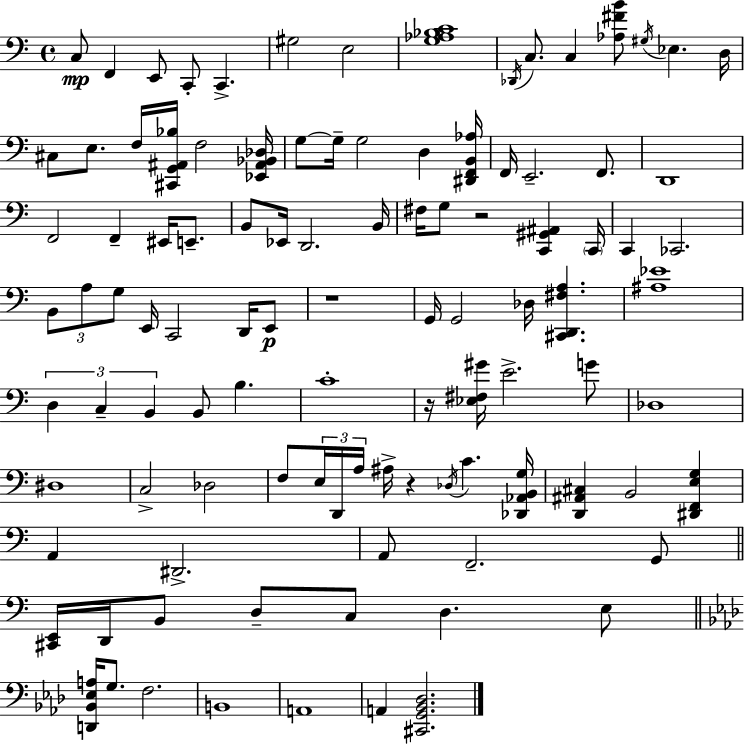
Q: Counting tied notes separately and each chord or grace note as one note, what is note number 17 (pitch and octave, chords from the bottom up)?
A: E3